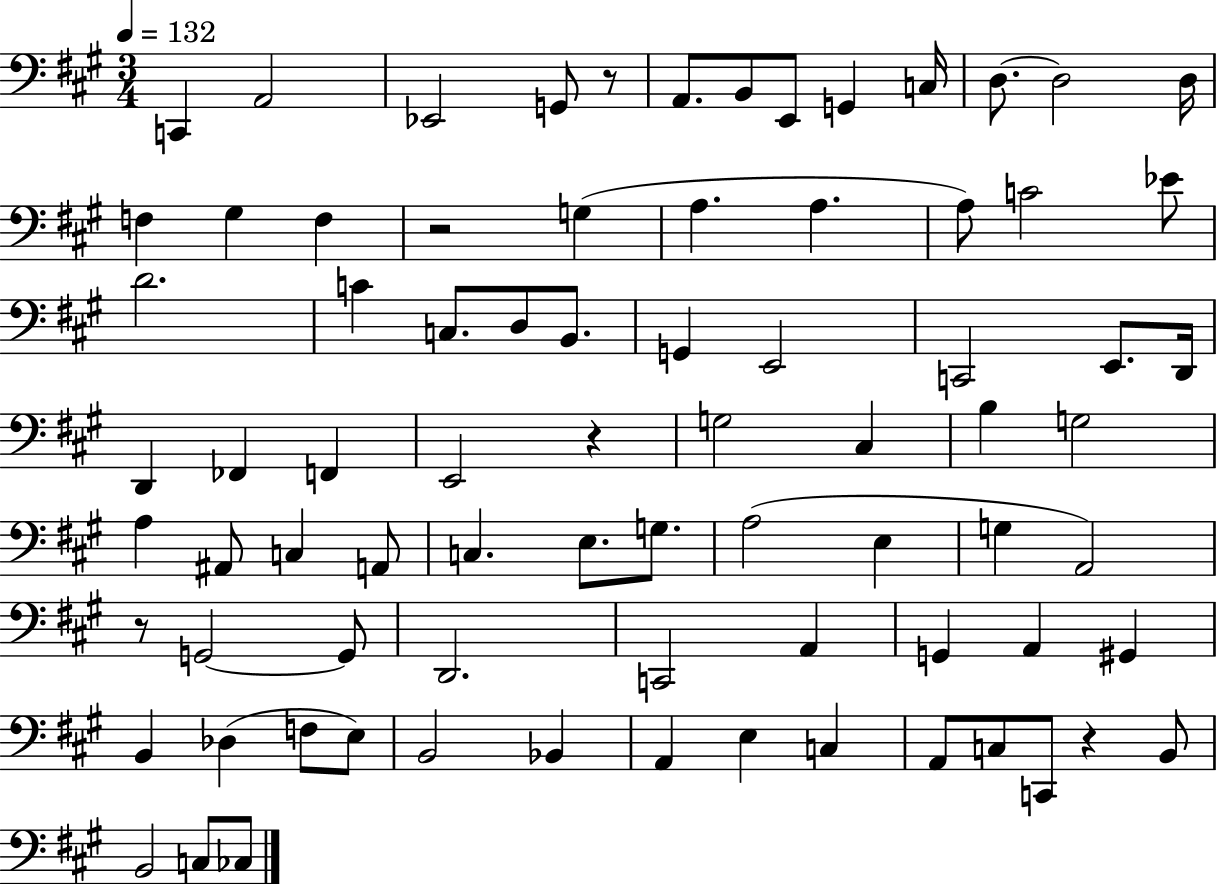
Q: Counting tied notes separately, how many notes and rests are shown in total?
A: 79